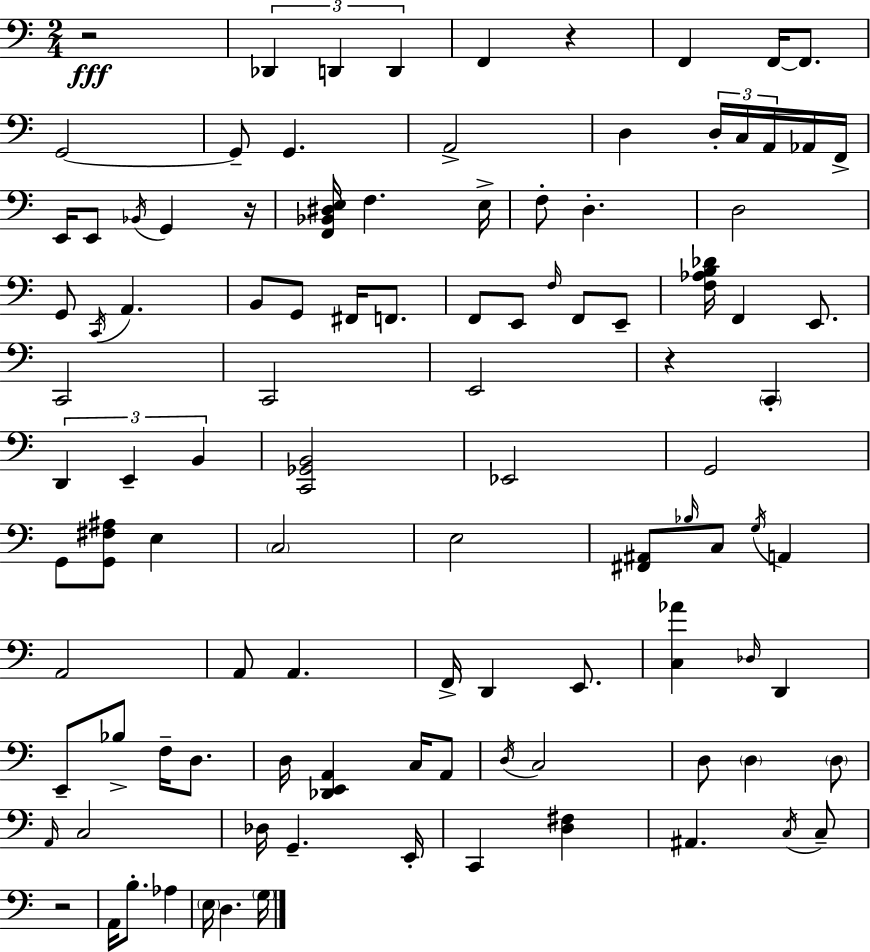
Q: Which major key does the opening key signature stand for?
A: C major